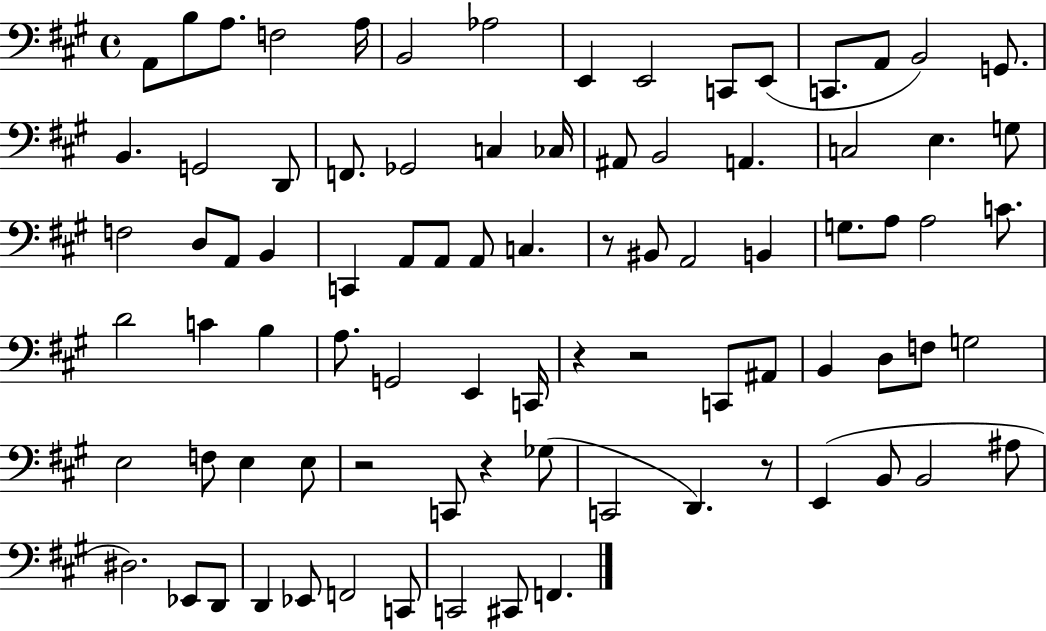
A2/e B3/e A3/e. F3/h A3/s B2/h Ab3/h E2/q E2/h C2/e E2/e C2/e. A2/e B2/h G2/e. B2/q. G2/h D2/e F2/e. Gb2/h C3/q Cb3/s A#2/e B2/h A2/q. C3/h E3/q. G3/e F3/h D3/e A2/e B2/q C2/q A2/e A2/e A2/e C3/q. R/e B#2/e A2/h B2/q G3/e. A3/e A3/h C4/e. D4/h C4/q B3/q A3/e. G2/h E2/q C2/s R/q R/h C2/e A#2/e B2/q D3/e F3/e G3/h E3/h F3/e E3/q E3/e R/h C2/e R/q Gb3/e C2/h D2/q. R/e E2/q B2/e B2/h A#3/e D#3/h. Eb2/e D2/e D2/q Eb2/e F2/h C2/e C2/h C#2/e F2/q.